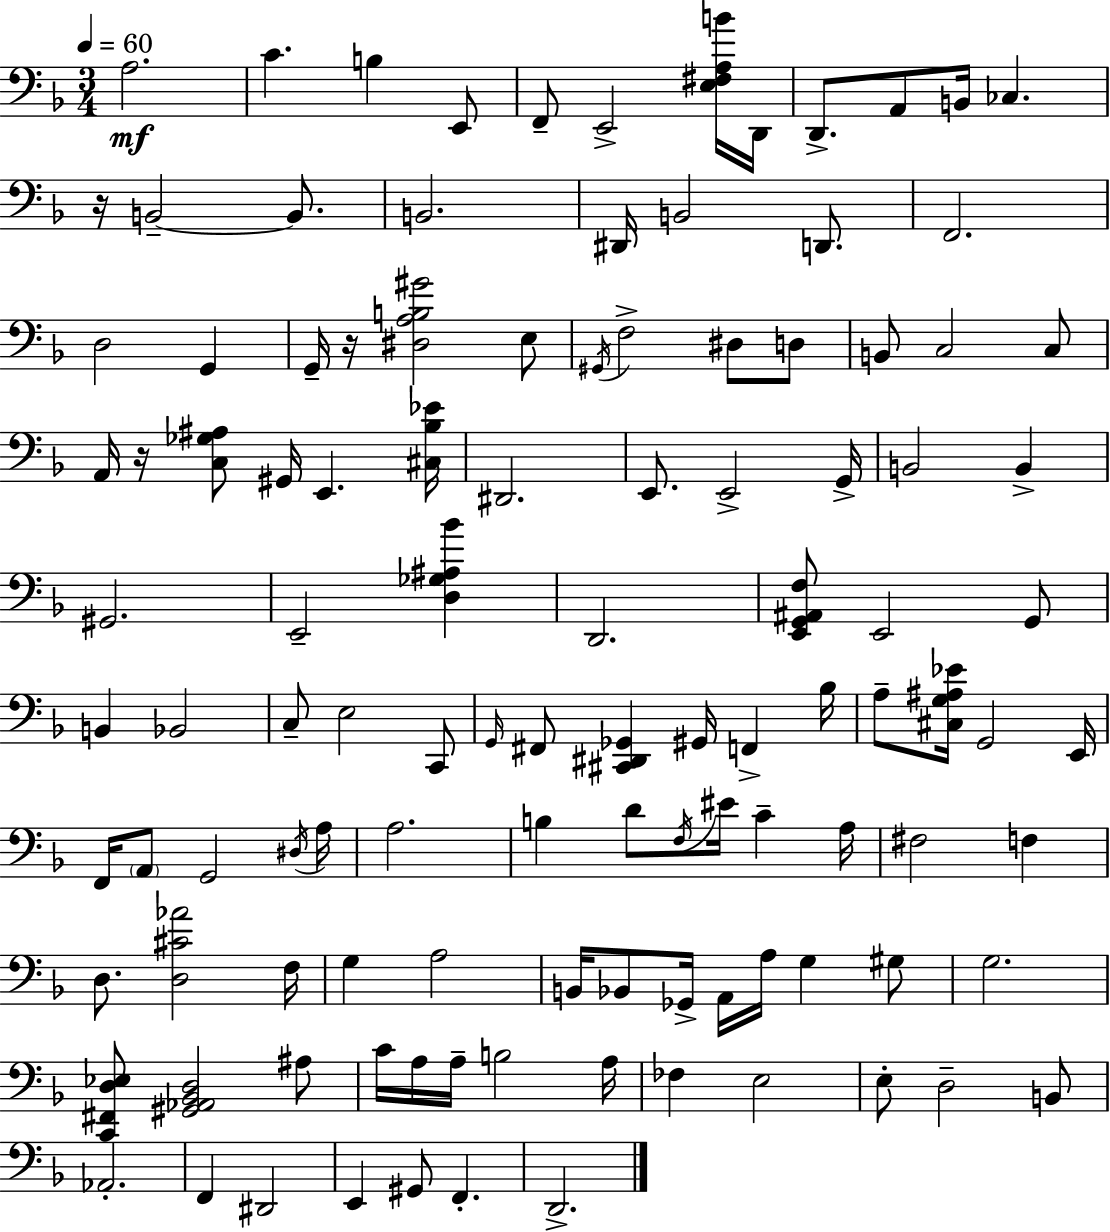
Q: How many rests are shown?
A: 3